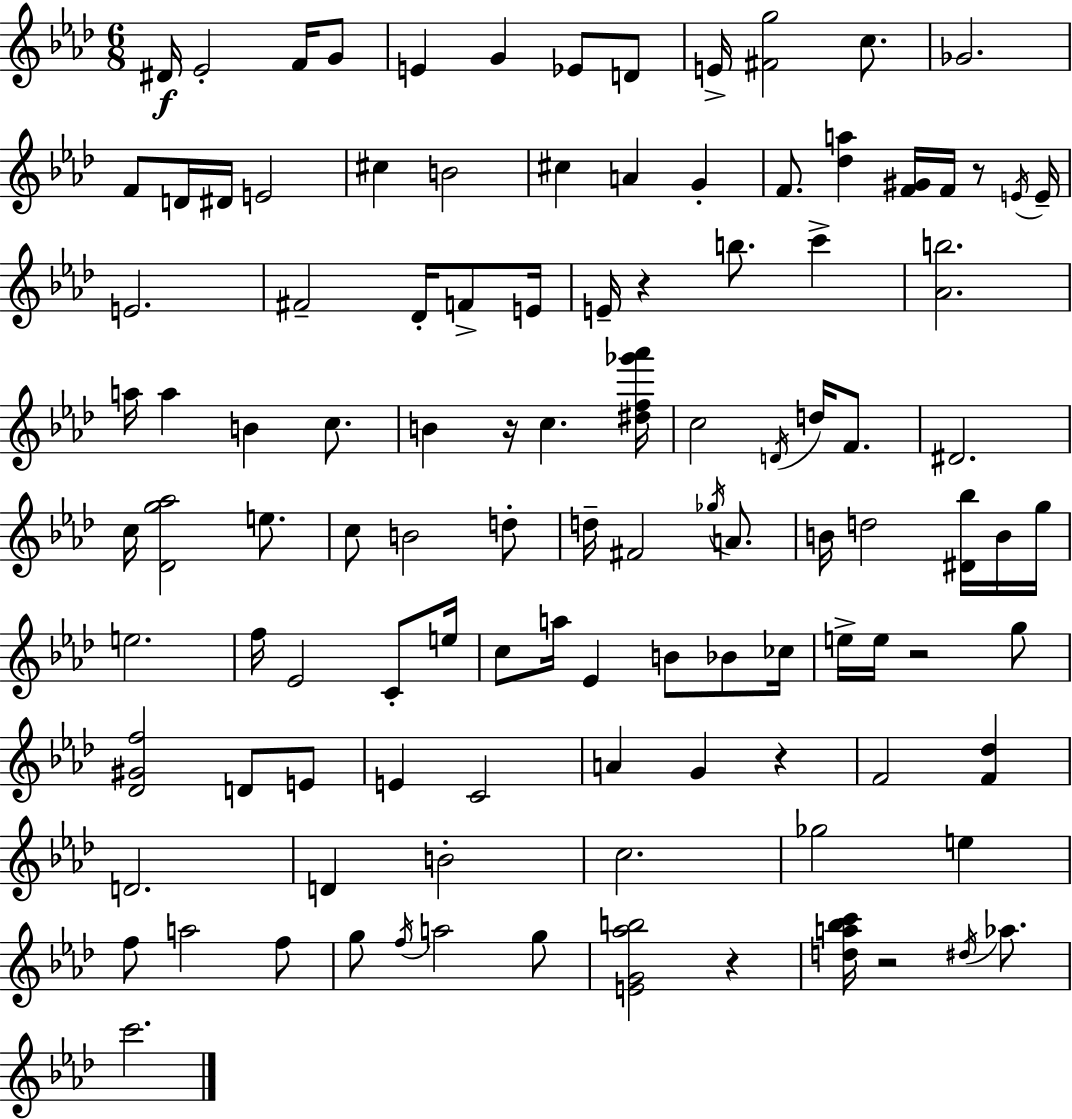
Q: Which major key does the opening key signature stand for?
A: Ab major